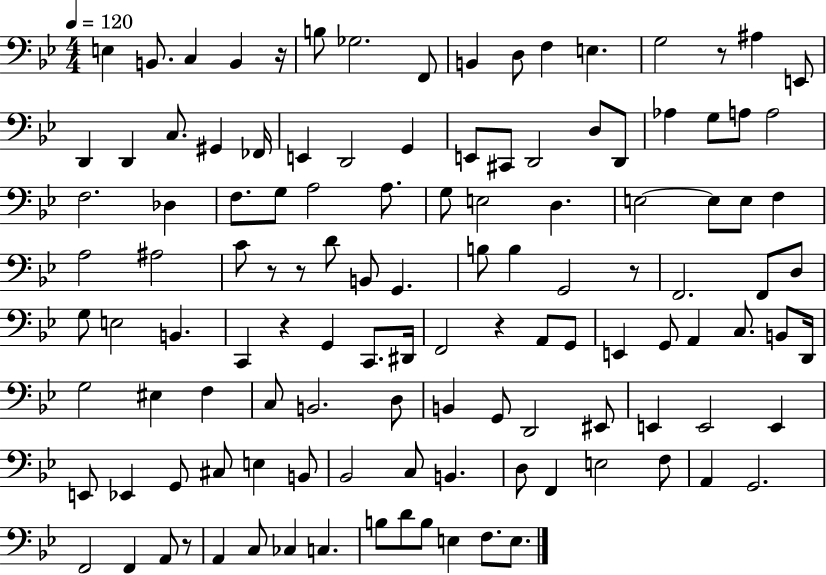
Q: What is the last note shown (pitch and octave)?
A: E3